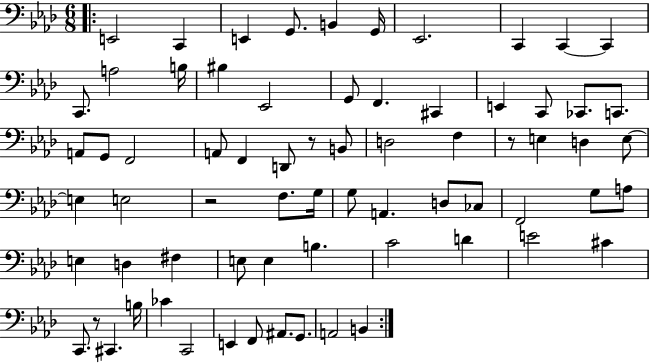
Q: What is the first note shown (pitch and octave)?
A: E2